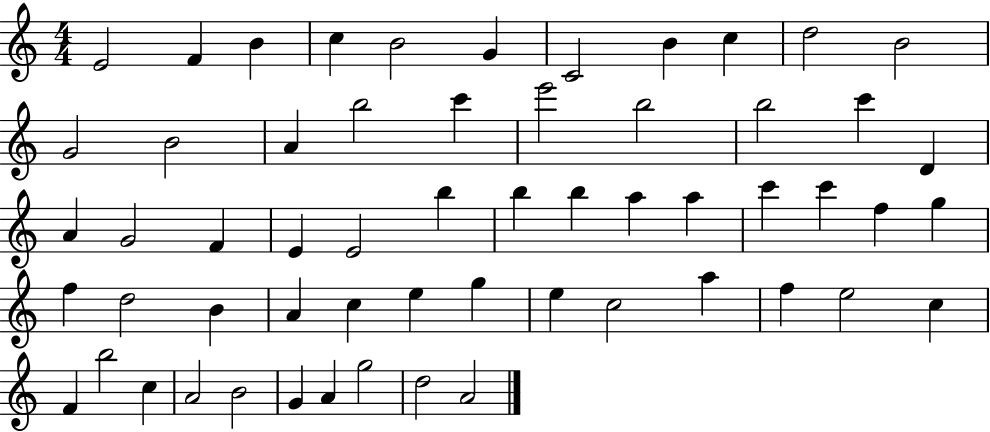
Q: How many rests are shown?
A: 0